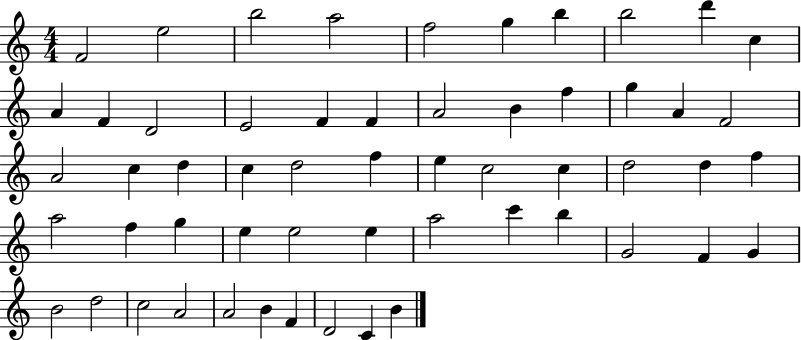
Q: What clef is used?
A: treble